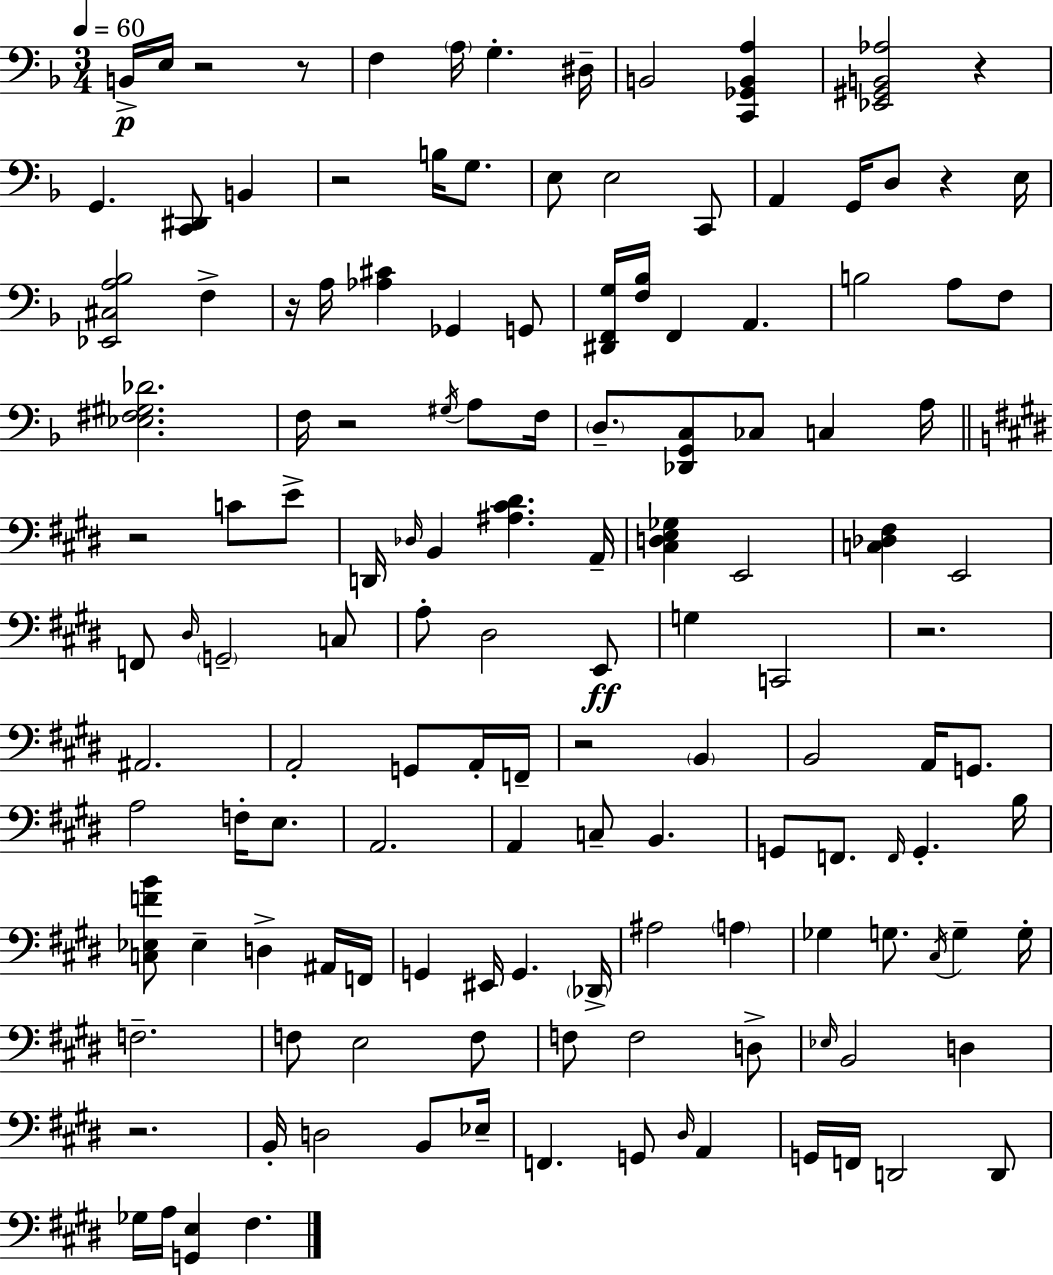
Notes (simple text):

B2/s E3/s R/h R/e F3/q A3/s G3/q. D#3/s B2/h [C2,Gb2,B2,A3]/q [Eb2,G#2,B2,Ab3]/h R/q G2/q. [C2,D#2]/e B2/q R/h B3/s G3/e. E3/e E3/h C2/e A2/q G2/s D3/e R/q E3/s [Eb2,C#3,A3,Bb3]/h F3/q R/s A3/s [Ab3,C#4]/q Gb2/q G2/e [D#2,F2,G3]/s [F3,Bb3]/s F2/q A2/q. B3/h A3/e F3/e [Eb3,F#3,G#3,Db4]/h. F3/s R/h {G#3/s} A3/e F3/s D3/e. [Db2,G2,C3]/e Cb3/e C3/q A3/s R/h C4/e E4/e D2/s {Db3/s} B2/q [A#3,C#4,D#4]/q. A2/s [C#3,D3,E3,Gb3]/q E2/h [C3,Db3,F#3]/q E2/h F2/e {D#3/s} G2/h C3/e A3/e D#3/h E2/e G3/q C2/h R/h. A#2/h. A2/h G2/e A2/s F2/s R/h B2/q B2/h A2/s G2/e. A3/h F3/s E3/e. A2/h. A2/q C3/e B2/q. G2/e F2/e. {F2/s} G2/q. B3/s [C3,Eb3,F4,B4]/e Eb3/q D3/q A#2/s F2/s G2/q E#2/s G2/q. Db2/s A#3/h A3/q Gb3/q G3/e. {C#3/s} G3/q G3/s F3/h. F3/e E3/h F3/e F3/e F3/h D3/e {Eb3/s} B2/h D3/q R/h. B2/s D3/h B2/e Eb3/s F2/q. G2/e {D#3/s} A2/q G2/s F2/s D2/h D2/e Gb3/s A3/s [G2,E3]/q F#3/q.